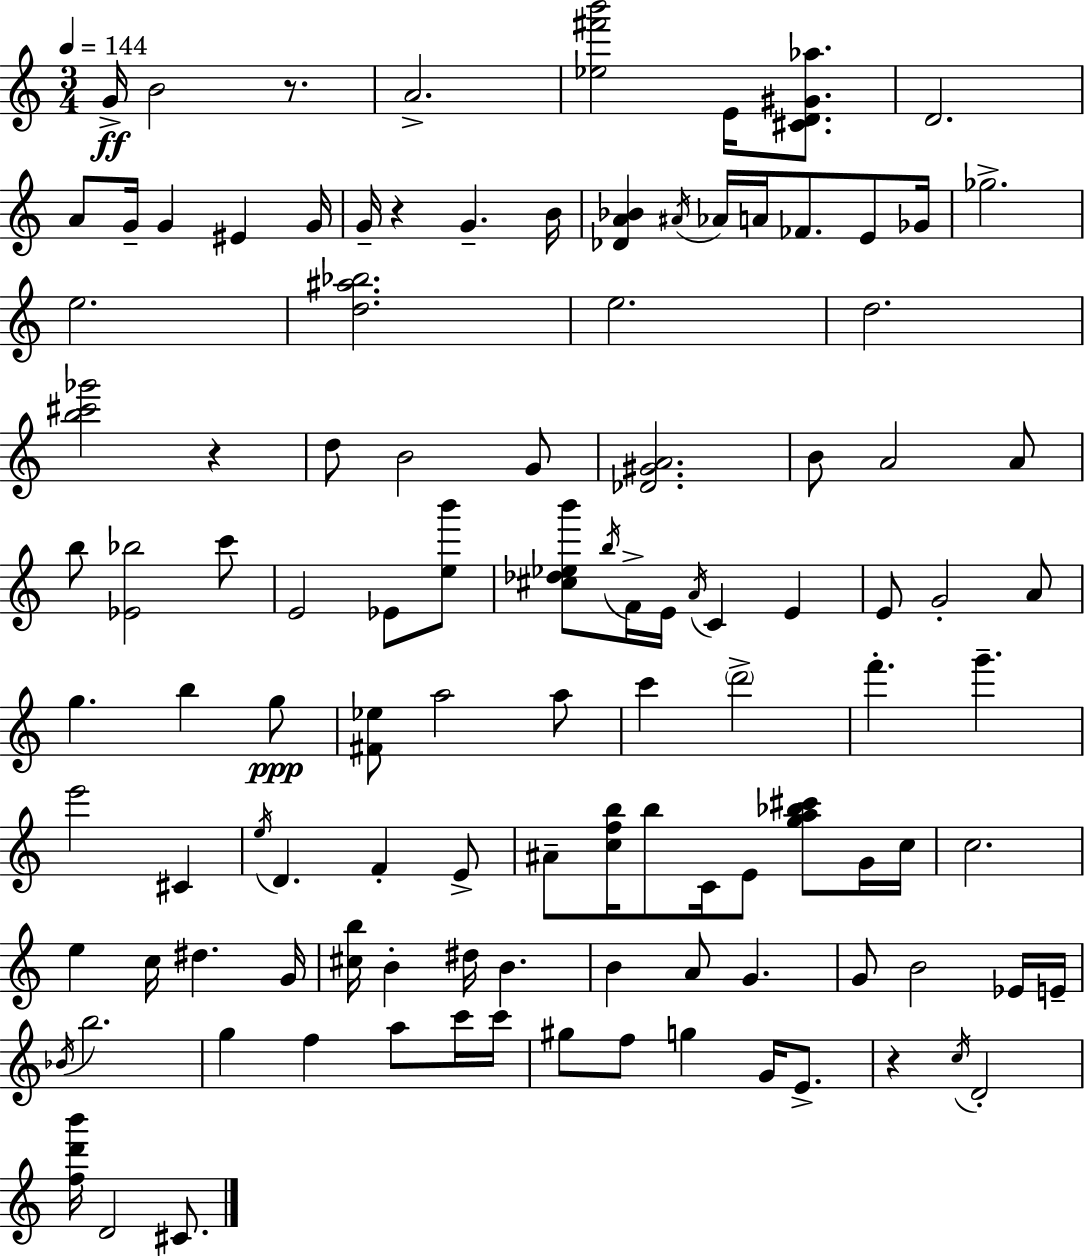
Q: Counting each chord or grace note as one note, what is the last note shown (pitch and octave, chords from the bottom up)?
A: C#4